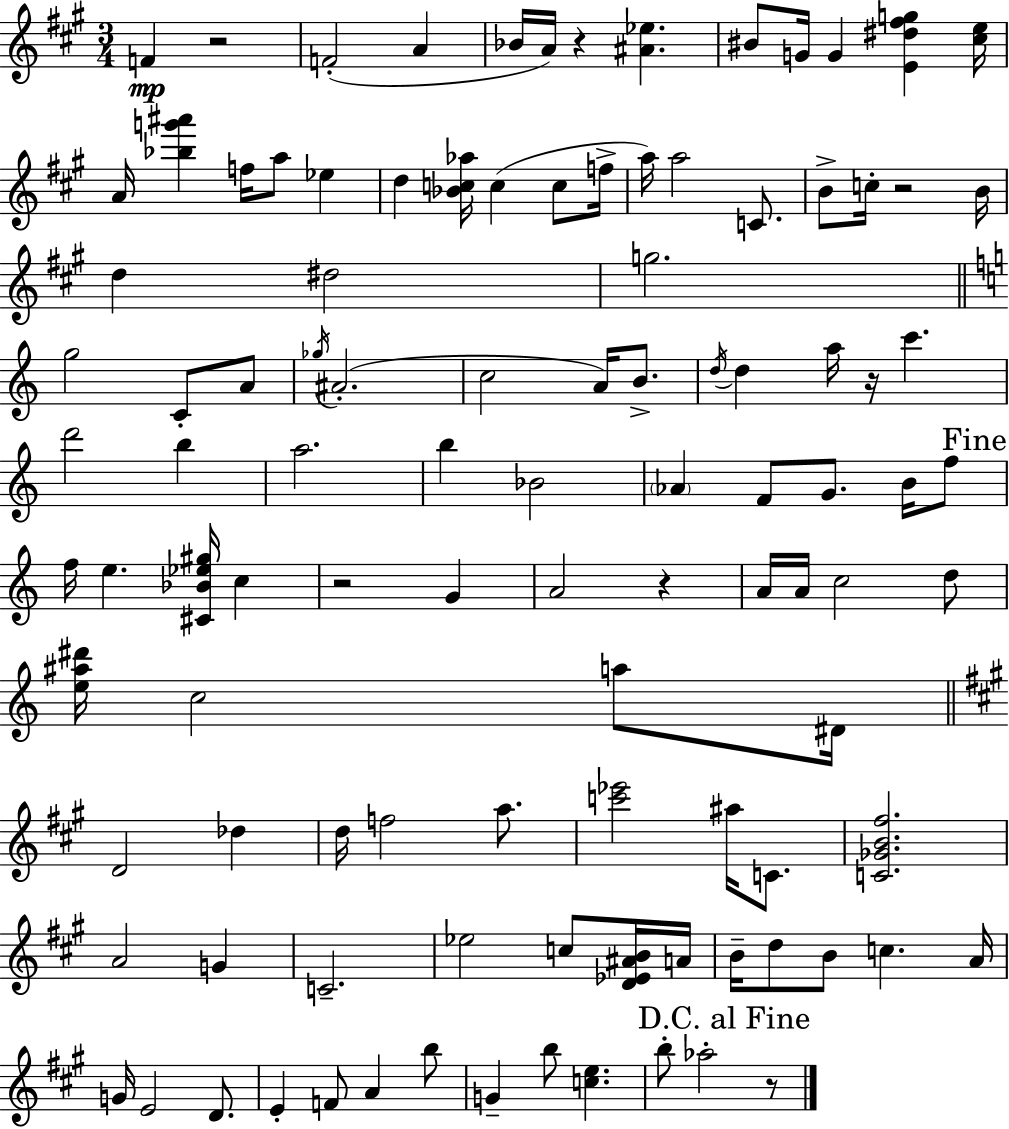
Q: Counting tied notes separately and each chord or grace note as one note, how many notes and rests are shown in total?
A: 106